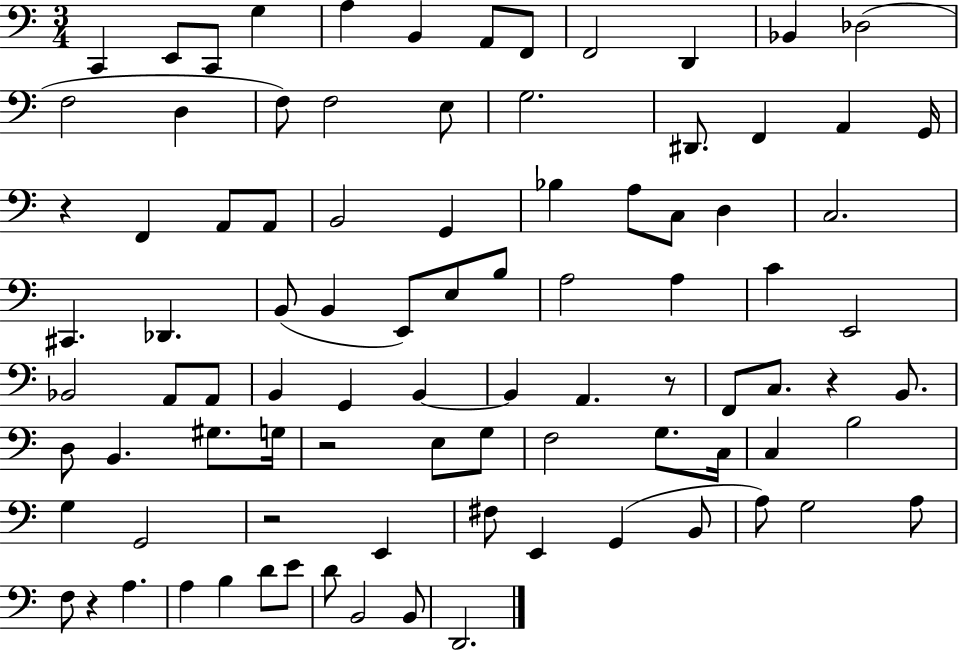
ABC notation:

X:1
T:
M:3/4
L:1/8
K:C clef=bass
C,,2 E,, C,, G,2 | A,2 B,,2 A,, F,, | F,,4 D,,2 | _B,,2 (_D,4 |
F,4 D,2 | F,) F,4 E, | G,6 | ^D,,3/2 F,,2 A,,2 G,,/2 |
z2 F,,2 A,, A,, | B,,4 G,,2 | _B,2 A, C, D,2 | C,6 |
^C,,3 _D,,3 | (B,, B,,2 E,,) E, B, | A,4 A,2 | C2 E,,4 |
_B,,4 A,, A,, | B,,2 G,,2 B,,2- | B,,2 A,,3 z | F,, C,3/2 z2 B,,3/2 |
D, B,,3 ^G,3/2 =G,/2 | z4 E, G, | F,4 G,3/2 C,/2 | C,2 B,4 |
G,2 G,,4 | z4 E,,2 | ^F, E,,2 (G,,2 B,, | A,) G,4 A, |
F, z2 A,3 | A,2 B,2 D E | D B,,4 B,, | D,,6 |]